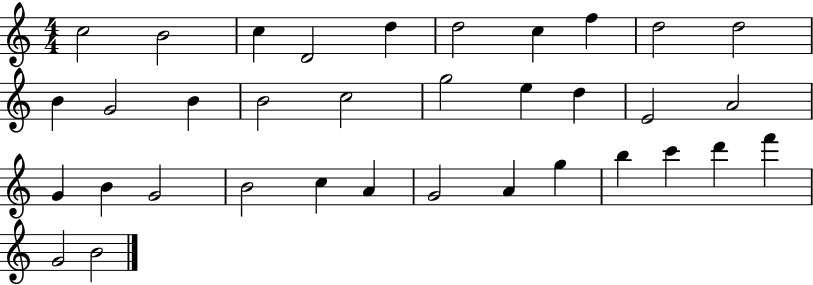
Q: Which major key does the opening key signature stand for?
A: C major